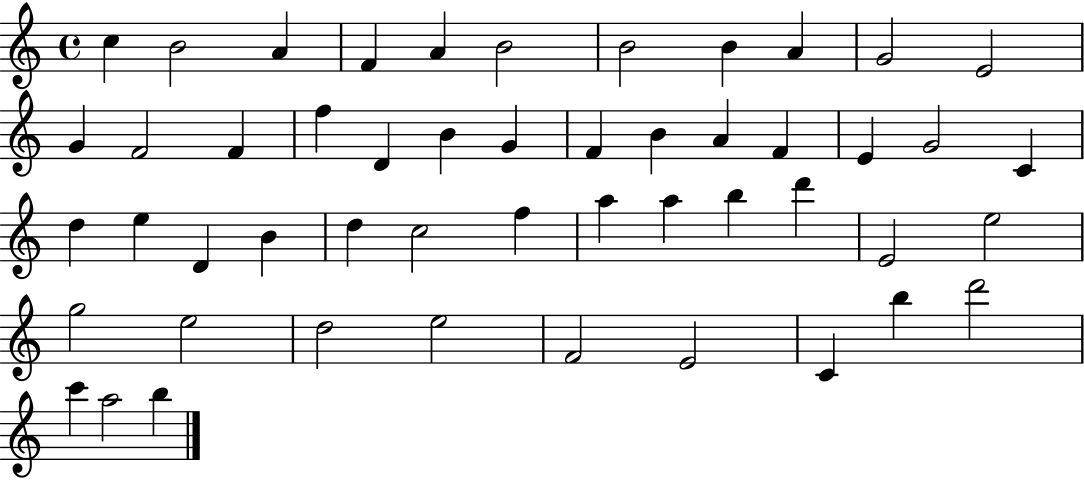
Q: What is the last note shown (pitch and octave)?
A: B5